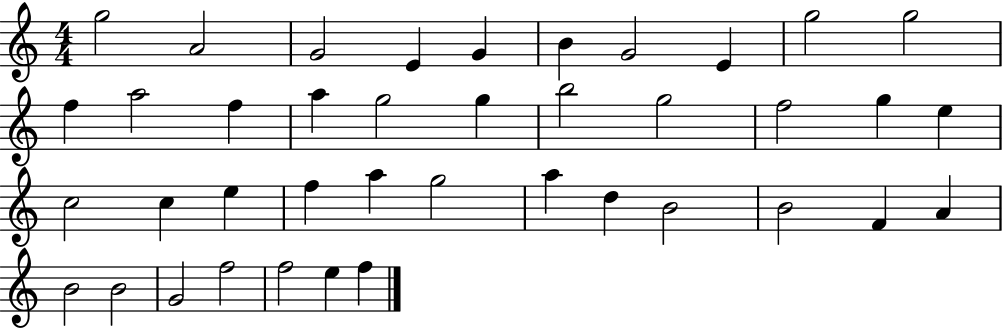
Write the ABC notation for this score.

X:1
T:
M:4/4
L:1/8
K:C
g4 A4 | G4 E2 G2 | B2 G4 E2 | g4 g4 |
f2 a4 f2 | a2 g4 g2 | b4 g4 | f4 g2 e2 |
c4 c2 e2 | f2 a2 g4 | a2 d2 B4 | B4 F2 A2 |
B4 B4 | G4 f4 | f4 e2 f2 |]